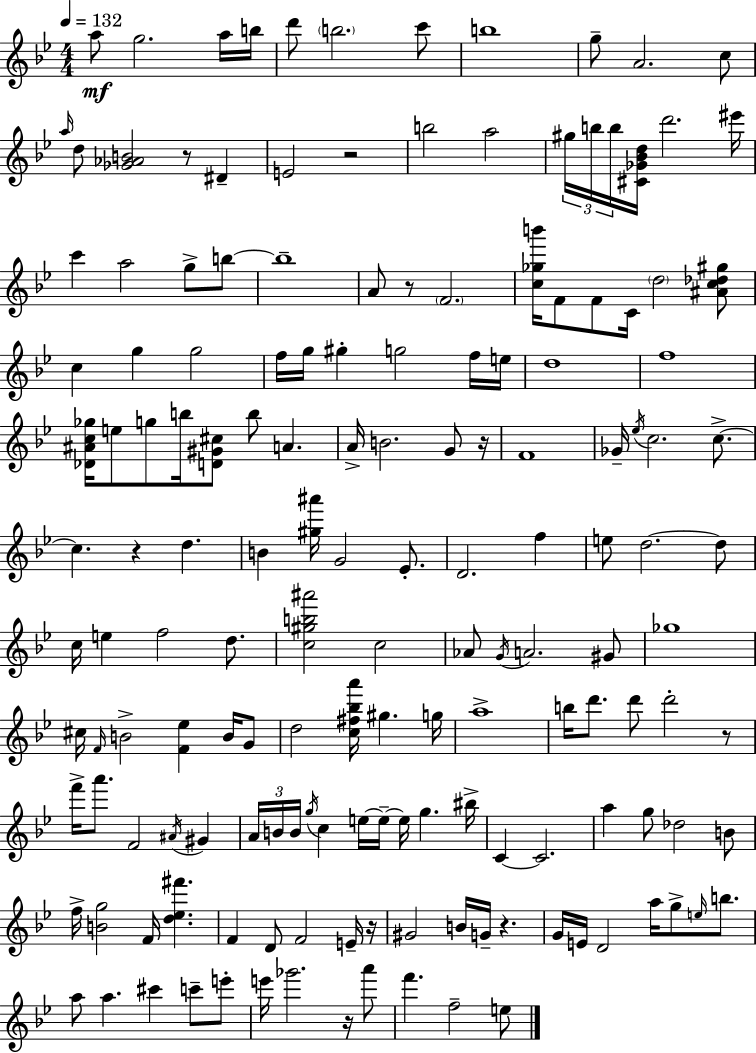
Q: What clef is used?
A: treble